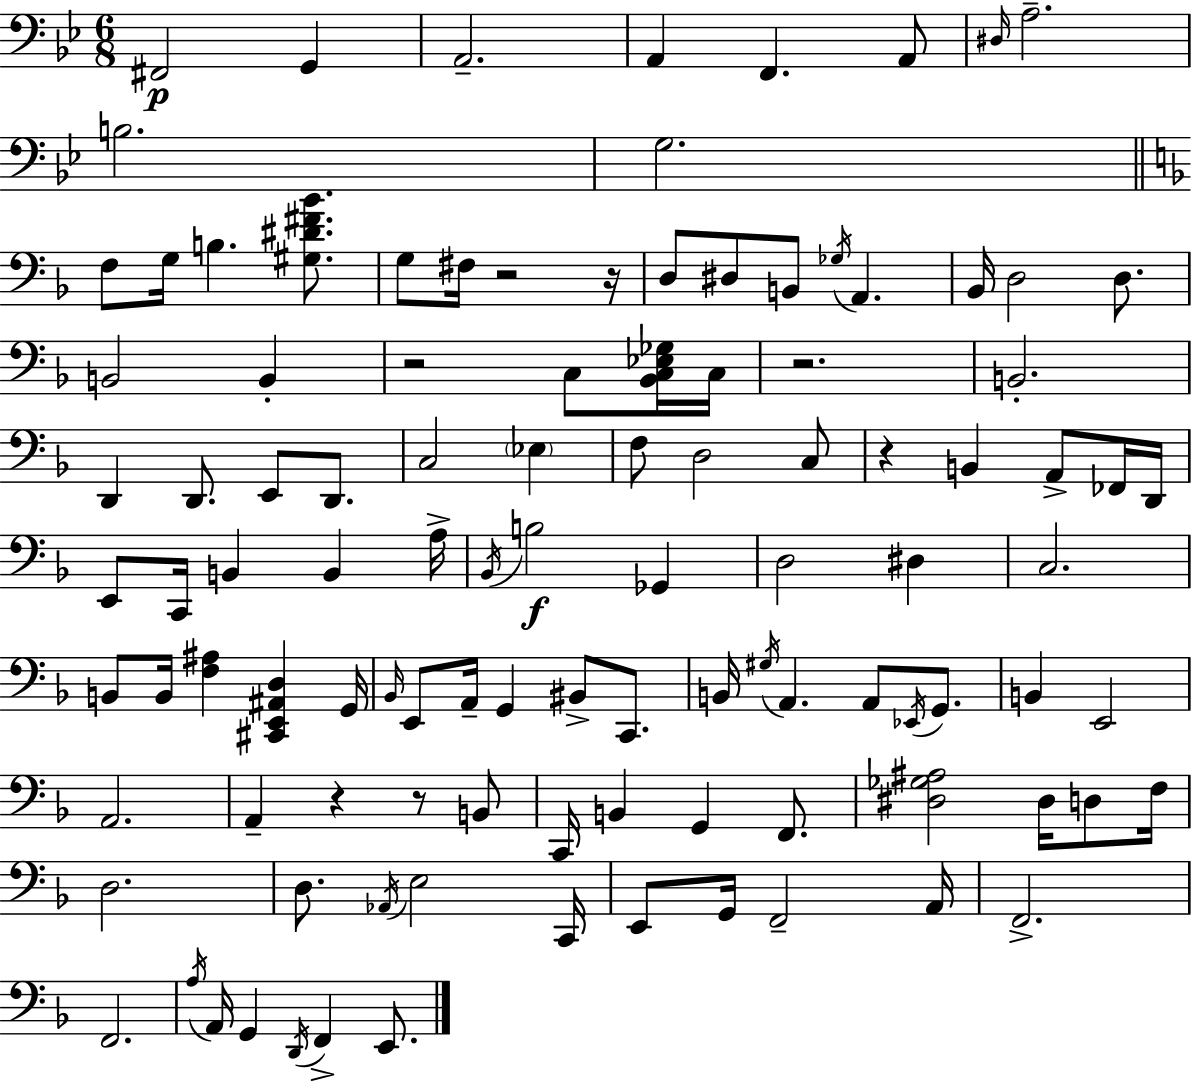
X:1
T:
M:6/8
L:1/8
K:Gm clef=bass
!p!^F,,4 G,,2 | !tenuto!A,,6 | A,,2 F,,3 A,, | {^D,/2} !tenuto!A,6 |
=B,6 | G,6 ||
K:Dm clef=bass
F, G,/2 =B,3 [^G,^D^F_B]3/2 | G, ^F,/2 z4 z/2 | D, ^D, =B,, {/_G,/2} A,,3 | B,,/2 D,4 D,3/2 |
=B,,4 .=B,,2 | z4 C, [B,,C,_E,_G,]/2 C,/2 | z6 | .=B,,6 |
D,,2 D,,3/2 E,, D,,3/2 | C,4 _E,2 | F, D,4 C, | z2 =B,,2 !accent!A,, _F,,/2 D,,/2 |
E,, C,,/2 =B,,2 =B,,2 !accent!A,/2 | {/B,,/2} !f!=B,4 _G,,2 | D,4 ^D,2 | C,6 |
=B,, =B,,/2 [F,^A,]2 [^C,,E,,^A,,D,]2 G,,/2 | {B,,/2} E,, !tenuto!A,,/2 G,,2 !accent!^B,, C,,3/2 | =B,,/2 {/^G,/2} A,,3 A,, {/_E,,/2} =G,,3/2 | =B,,2 E,,4 |
A,,6 | !tenuto!A,,2 z2 z =B,, | C,,/2 =B,,2 G,,2 F,,3/2 | [^D,_G,^A,]4 ^D,/2 =D, F,/2 |
D,6 | D,3/2 {/_A,,/2} E,4 C,,/2 | E,, G,,/2 !tenuto!F,,4 A,,/2 | !accent!F,,6 |
F,,6 | {/A,/2} A,,/2 G,,2 {/D,,/2} !accent!F,,2 E,,3/2 |]